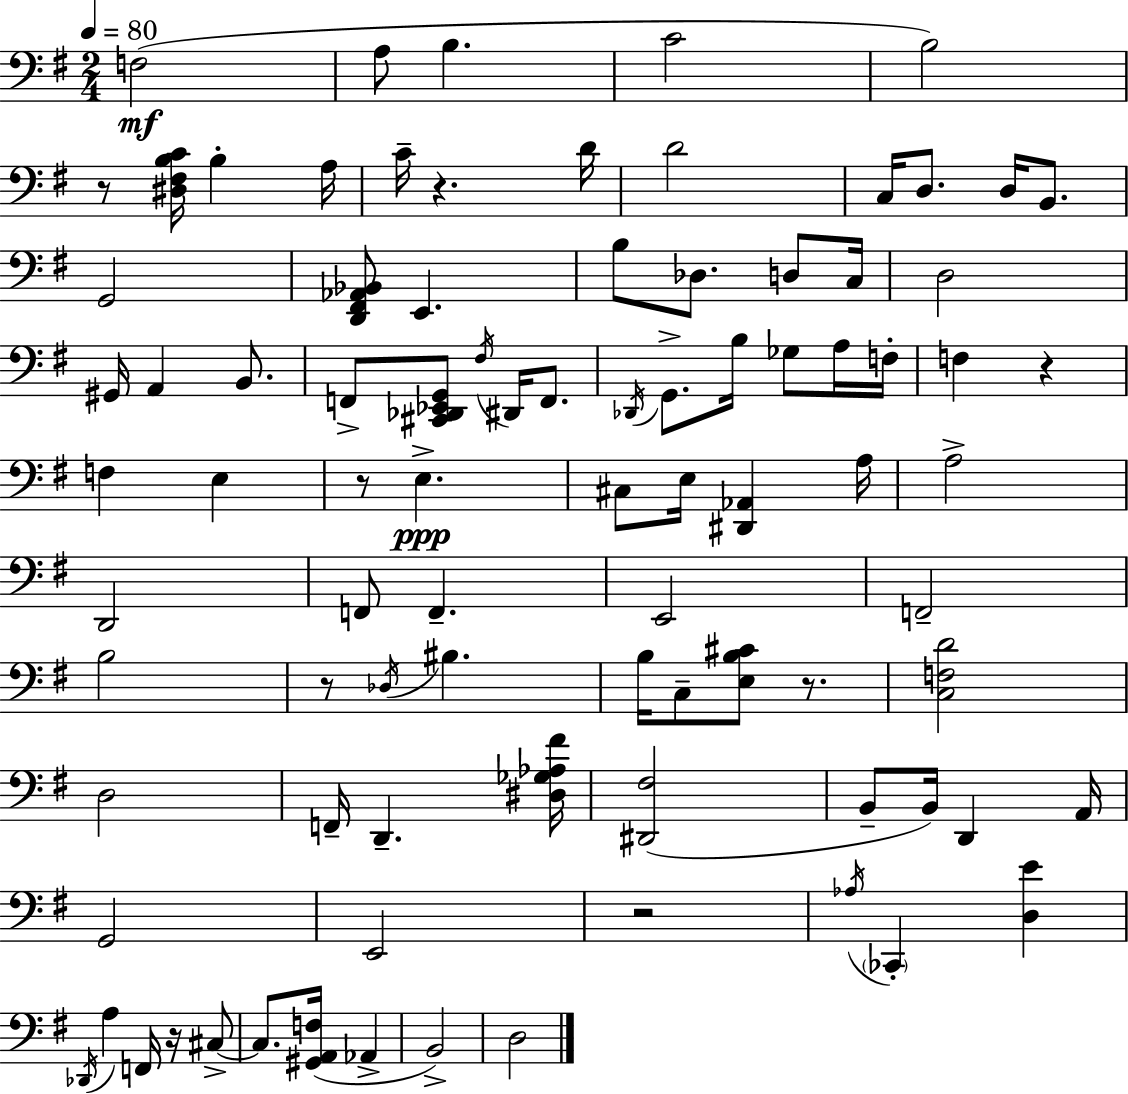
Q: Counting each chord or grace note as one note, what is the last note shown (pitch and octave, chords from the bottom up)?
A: D3